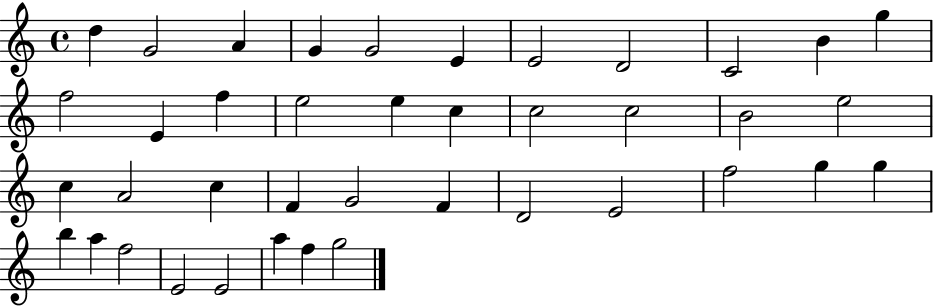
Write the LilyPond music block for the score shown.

{
  \clef treble
  \time 4/4
  \defaultTimeSignature
  \key c \major
  d''4 g'2 a'4 | g'4 g'2 e'4 | e'2 d'2 | c'2 b'4 g''4 | \break f''2 e'4 f''4 | e''2 e''4 c''4 | c''2 c''2 | b'2 e''2 | \break c''4 a'2 c''4 | f'4 g'2 f'4 | d'2 e'2 | f''2 g''4 g''4 | \break b''4 a''4 f''2 | e'2 e'2 | a''4 f''4 g''2 | \bar "|."
}